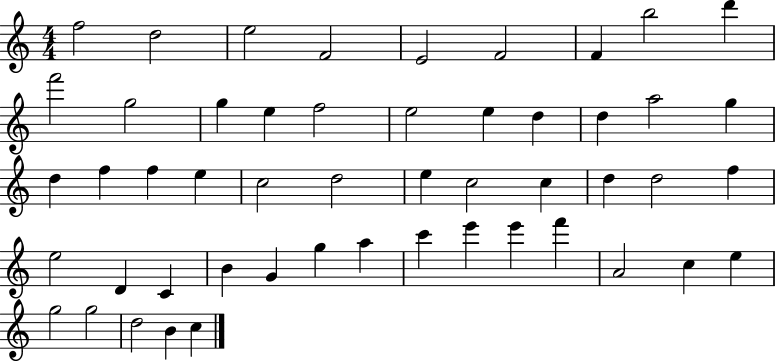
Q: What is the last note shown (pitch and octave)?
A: C5